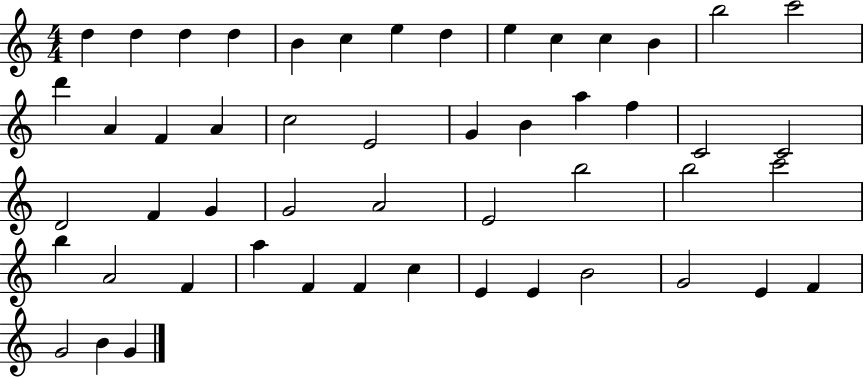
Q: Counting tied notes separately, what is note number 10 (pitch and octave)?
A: C5